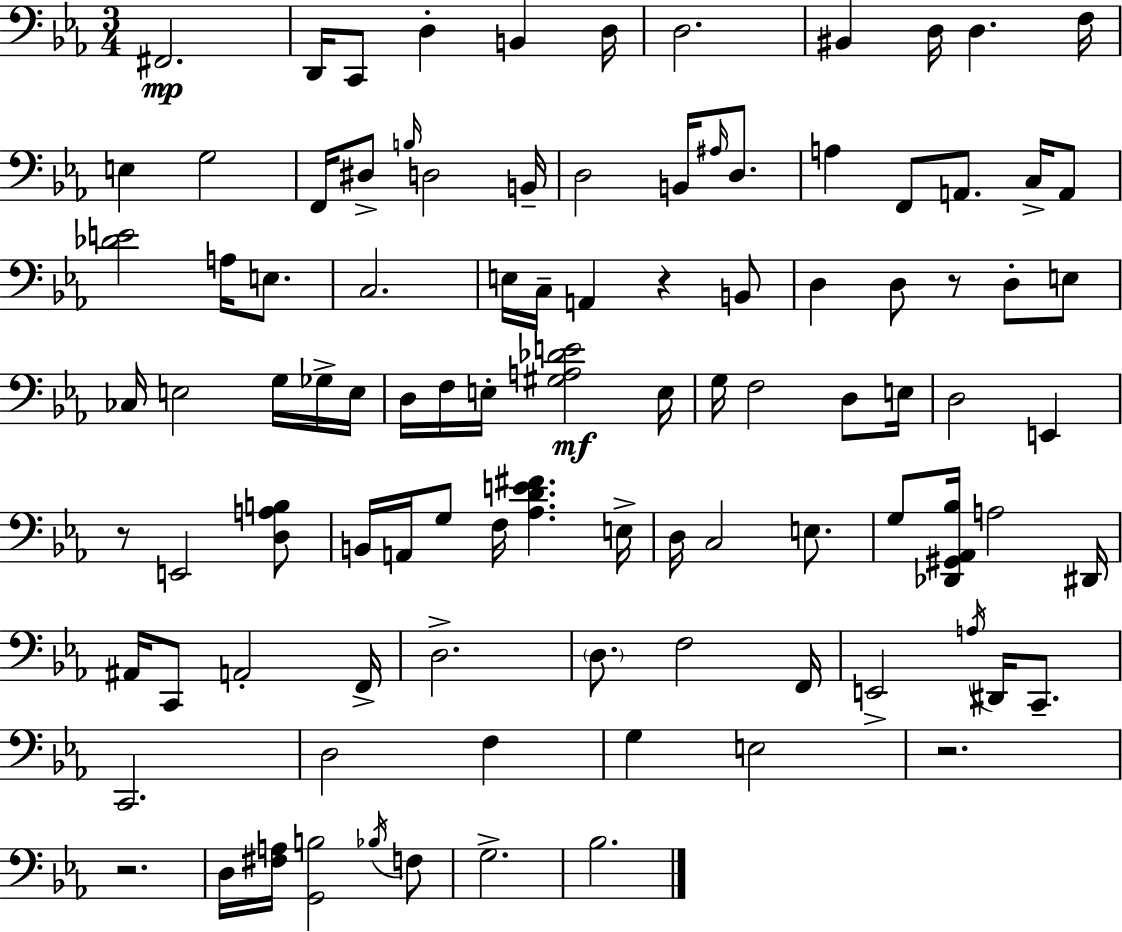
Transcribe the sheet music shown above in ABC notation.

X:1
T:
M:3/4
L:1/8
K:Eb clef=bass
!mp!^F,,6 | D,,/2 C,, .D,2 =B,,2 D,/2 | D,6 | ^B,,2 D,/2 D,3 F,/2 |
=E,2 G,4 | F,,/2 !accent!^D, {=B,/2} =D,4 !tenuto!=B,,/2 | D,4 =B,,/2 {^A,/2} D,3/2 | =A,2 F,, =A,,3/2 !accent!C,/2 =A,, |
[_D=E]4 =A,/2 =E,3/2 | C,6 | =E,/2 !tenuto!C,/2 =A,,2 z2 =B,, | D,2 D, z .D, =E, |
_C,/2 =E,4 G,/2 !accent!_G,/2 =E,/2 | D,/2 F,/2 .=E,/2 !mf![^G,=A,_D=E]4 =E,/2 | G,/2 F,4 D, =E,/2 | D,4 =E,,2 |
z =E,,4 [D,=A,=B,] | =B,,/2 =A,,/2 G, F,/2 [_A,D=E^F]3 !accent!=E,/2 | D,/2 C,4 =E,3/2 | G, [_D,,^G,,A,,B,]/2 =A,4 ^D,,/2 |
^A,,/2 C,, .=A,,4 !accent!F,,/2 | !accent!D,6 | D,3/2 F,4 F,,/2 | !accent!=E,,4 {/=A,/2} ^D,,/2 !tenuto!C,,3/2 |
C,,6 | D,4 F,2 | G,2 =E,4 | z6 |
z6 | D,/2 [^F,=A,]/2 [G,,=B,]4 {/_B,/2} =F, | !accent!G,6 | B,6 |]